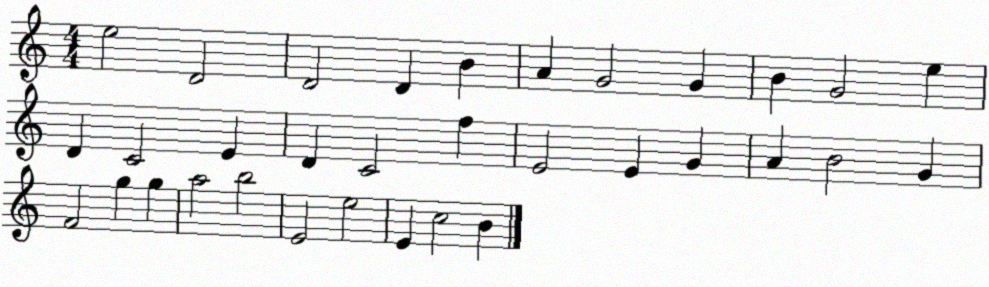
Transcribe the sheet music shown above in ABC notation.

X:1
T:
M:4/4
L:1/8
K:C
e4 D4 | D4 D2 B2 | A2 G4 G2 | B2 G4 e2 |
D2 C4 E2 | D2 C4 f2 | E4 E2 G2 | A2 B4 G2 |
F4 g2 g2 | a4 b4 | E4 e4 | E2 c4 B2 |]